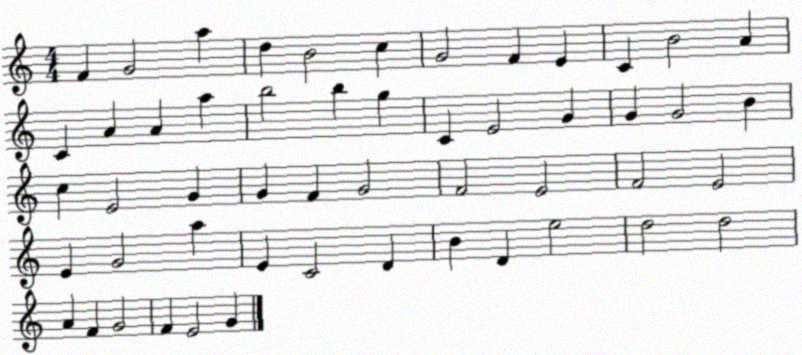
X:1
T:
M:4/4
L:1/8
K:C
F2 G4 a2 | d2 B4 c2 | G4 F2 E2 | C2 B4 A2 |
C2 A2 A2 a2 | b4 b2 g2 | C2 E4 G2 | G2 G4 B2 |
c2 E4 G2 | G2 F2 G4 | F4 E4 | F4 E4 |
E2 G4 a2 | E2 C4 D2 | B2 D2 e4 | d4 d4 |
A2 F2 G4 | F2 E4 G2 |]